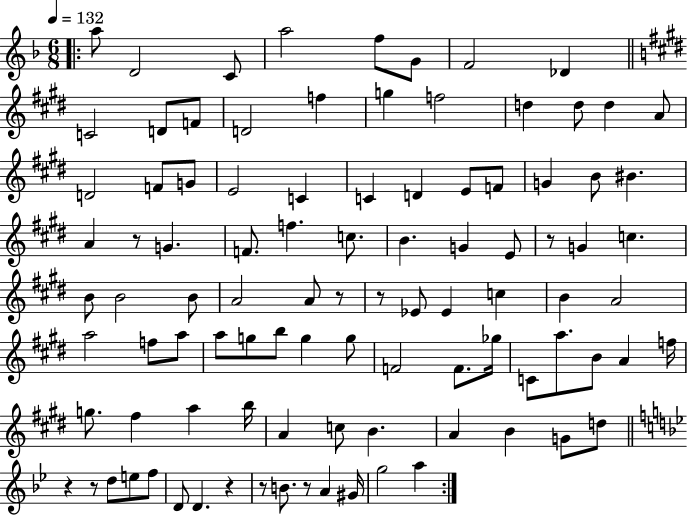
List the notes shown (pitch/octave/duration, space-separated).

A5/e D4/h C4/e A5/h F5/e G4/e F4/h Db4/q C4/h D4/e F4/e D4/h F5/q G5/q F5/h D5/q D5/e D5/q A4/e D4/h F4/e G4/e E4/h C4/q C4/q D4/q E4/e F4/e G4/q B4/e B#4/q. A4/q R/e G4/q. F4/e. F5/q. C5/e. B4/q. G4/q E4/e R/e G4/q C5/q. B4/e B4/h B4/e A4/h A4/e R/e R/e Eb4/e Eb4/q C5/q B4/q A4/h A5/h F5/e A5/e A5/e G5/e B5/e G5/q G5/e F4/h F4/e. Gb5/s C4/e A5/e. B4/e A4/q F5/s G5/e. F#5/q A5/q B5/s A4/q C5/e B4/q. A4/q B4/q G4/e D5/e R/q R/e D5/e E5/e F5/e D4/e D4/q. R/q R/e B4/e. R/e A4/q G#4/s G5/h A5/q